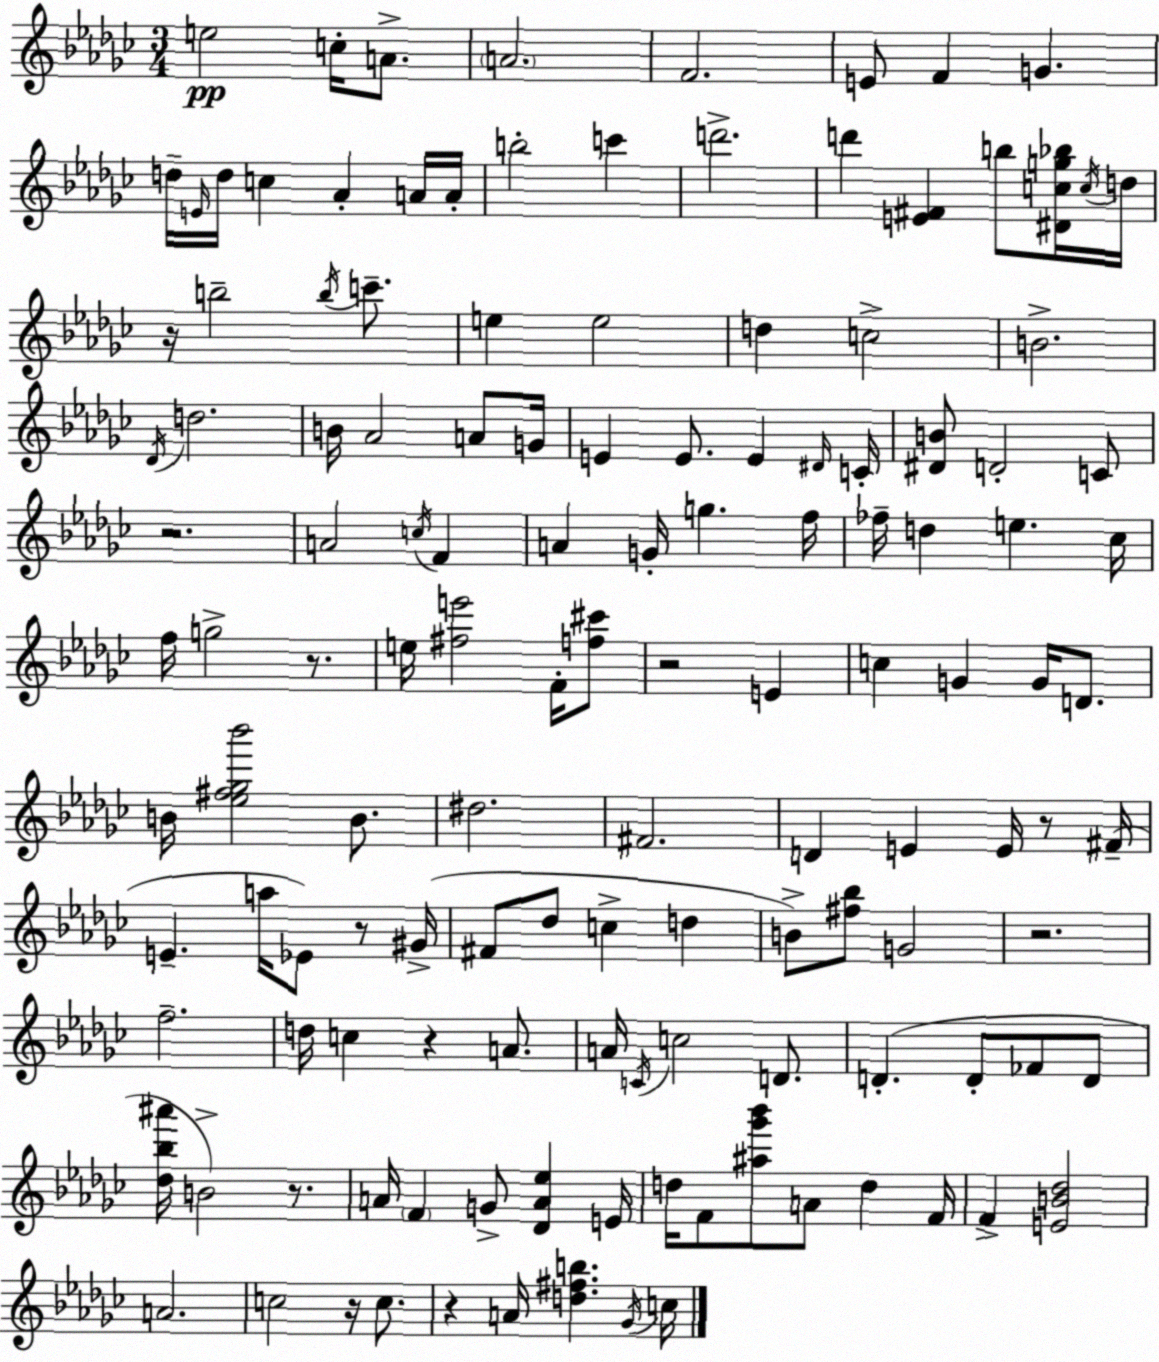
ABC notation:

X:1
T:
M:3/4
L:1/8
K:Ebm
!pp!=e4 .=c/2 !accent!=A3/2 | =A6 | F6 | =E F2 =G3 |
!tenuto!=d/2 {=E/2} =d/2 =c2 .A2 =A/2 .=A/2 | .=b4 =c'2 | !accent!=d'6 | =d'2 [=E^F]2 =b [^D=c=g_b]/2 {/=c/2} =d/2 |
z/2 !tenuto!=b4 {/=b/2} !tenuto!=c'3/2 | =e2 =e4 | =d2 !accent!=c4 | !accent!=B6 |
{/D/2} =d6 | =B/2 A4 =A =G/2 | =E2 =E3/2 =E2 {^D/2} .=C/2 | [^D=B] .=D4 =C |
z6 | =A4 {/=c/2} F2 | =A2 .=G/2 =g3 f/2 | !tenuto!_f/2 =d2 =e3 c/2 |
f/2 !accent!=g4 z3/2 | =e/2 [^f=e']4 .=F/2 [=f^c'] | z4 =E2 | =c2 =G2 =G/2 =D3/2 |
=B/2 [e^fg_b']4 =B3/2 | ^d6 | ^F6 | =D2 =E2 =E/2 z (!tenuto!^F/2 |
!tenuto!=E3 =a/2 _E) z (!accent!^G/2 | ^F d !accent!=c2 =d2 | !accent!=B) [^f_b] =G4 | z6 |
!tenuto!f6 | =d/2 =c2 z2 =A3/2 | =A/2 {/=C/2} =c4 =D3/2 | (.=D3 .=D _F =D |
[db^a']/2 !accent!=B4) z3/2 | =A/2 F2 !accent!=G [D=Ae]2 =E/2 | =d/2 F [^ag'b'] =A =d2 F/2 | !accent!F2 [=E=Bd]4 |
=A6 | =c4 z/2 =c3/2 | z2 =A/2 [=d^f=b]3 {/G/2} =c/2 |]